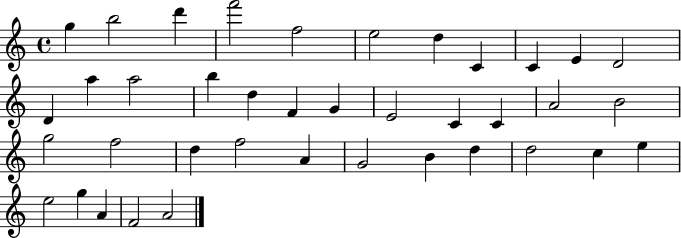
X:1
T:
M:C
L:1/8
K:C
g2 b4 d'2 | f'4 f4 | e4 d2 C2 | C2 E2 D4 |
D2 a2 a4 | b2 d2 F2 G2 | E4 C2 C2 | A4 B4 |
g4 f4 | d2 f4 A2 | G4 B2 d2 | d4 c2 e2 |
e4 g2 A2 | F4 A4 |]